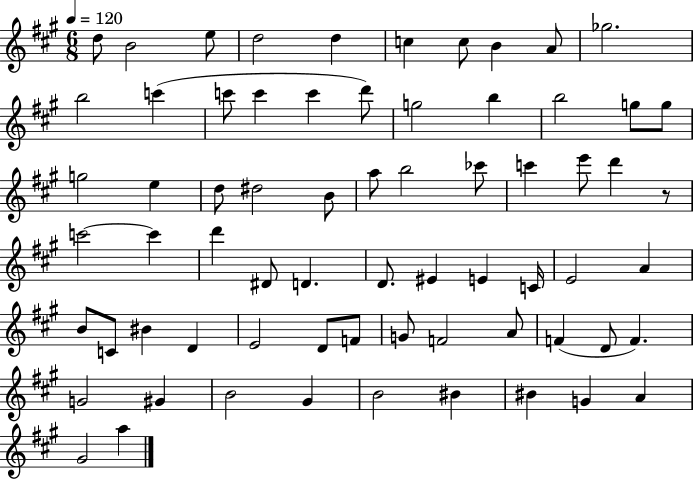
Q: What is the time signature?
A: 6/8